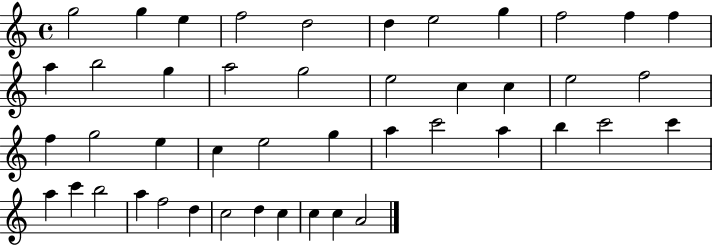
{
  \clef treble
  \time 4/4
  \defaultTimeSignature
  \key c \major
  g''2 g''4 e''4 | f''2 d''2 | d''4 e''2 g''4 | f''2 f''4 f''4 | \break a''4 b''2 g''4 | a''2 g''2 | e''2 c''4 c''4 | e''2 f''2 | \break f''4 g''2 e''4 | c''4 e''2 g''4 | a''4 c'''2 a''4 | b''4 c'''2 c'''4 | \break a''4 c'''4 b''2 | a''4 f''2 d''4 | c''2 d''4 c''4 | c''4 c''4 a'2 | \break \bar "|."
}